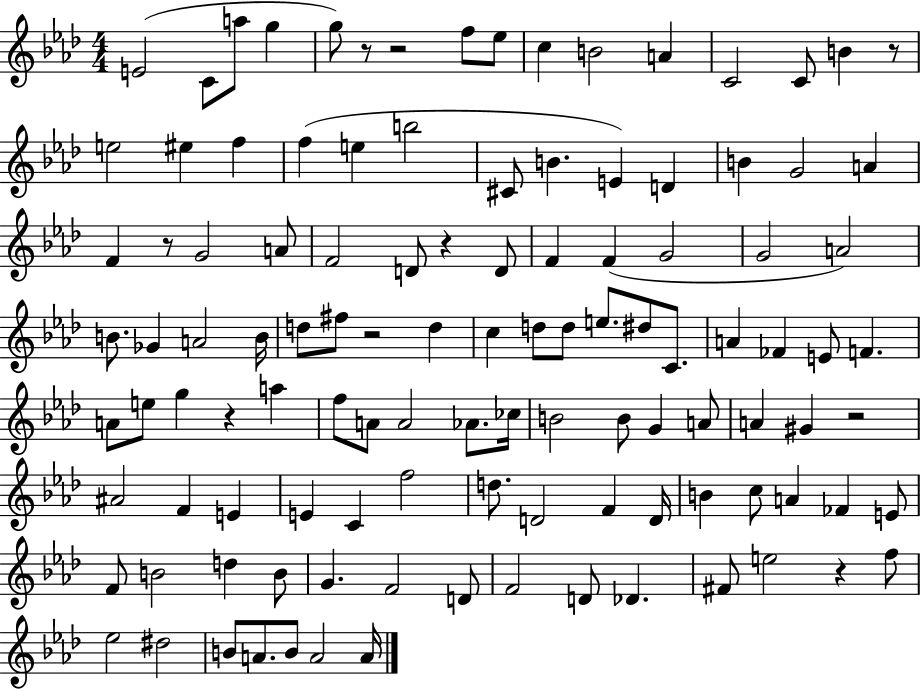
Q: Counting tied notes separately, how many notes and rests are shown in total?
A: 113